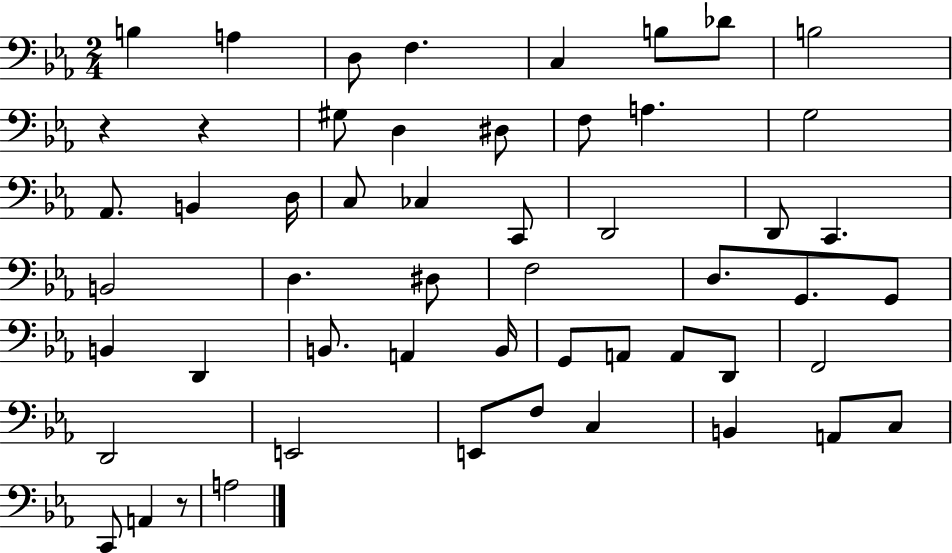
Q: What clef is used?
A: bass